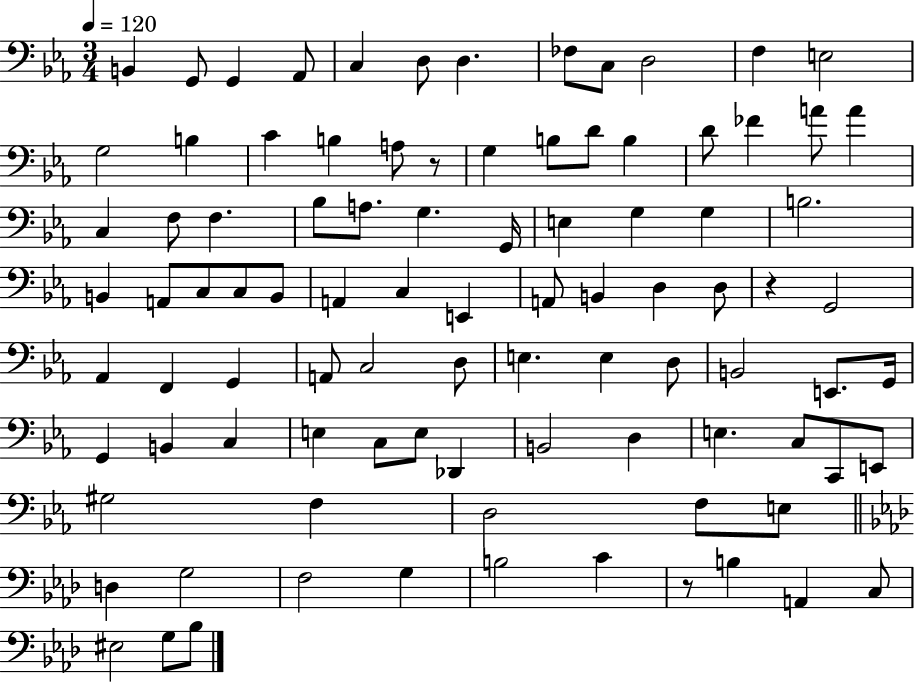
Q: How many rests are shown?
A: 3